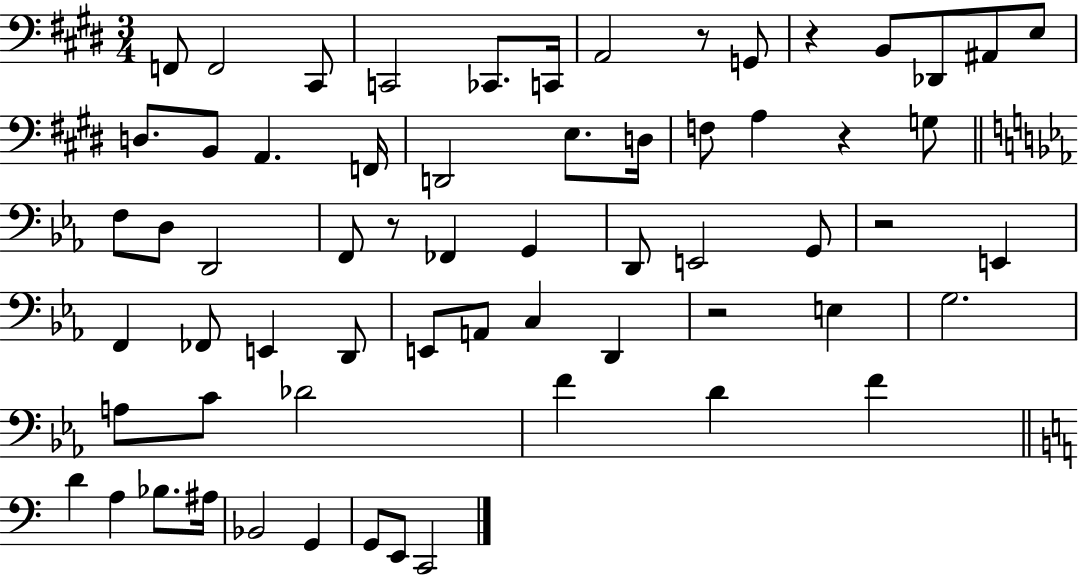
F2/e F2/h C#2/e C2/h Cb2/e. C2/s A2/h R/e G2/e R/q B2/e Db2/e A#2/e E3/e D3/e. B2/e A2/q. F2/s D2/h E3/e. D3/s F3/e A3/q R/q G3/e F3/e D3/e D2/h F2/e R/e Fb2/q G2/q D2/e E2/h G2/e R/h E2/q F2/q Fb2/e E2/q D2/e E2/e A2/e C3/q D2/q R/h E3/q G3/h. A3/e C4/e Db4/h F4/q D4/q F4/q D4/q A3/q Bb3/e. A#3/s Bb2/h G2/q G2/e E2/e C2/h